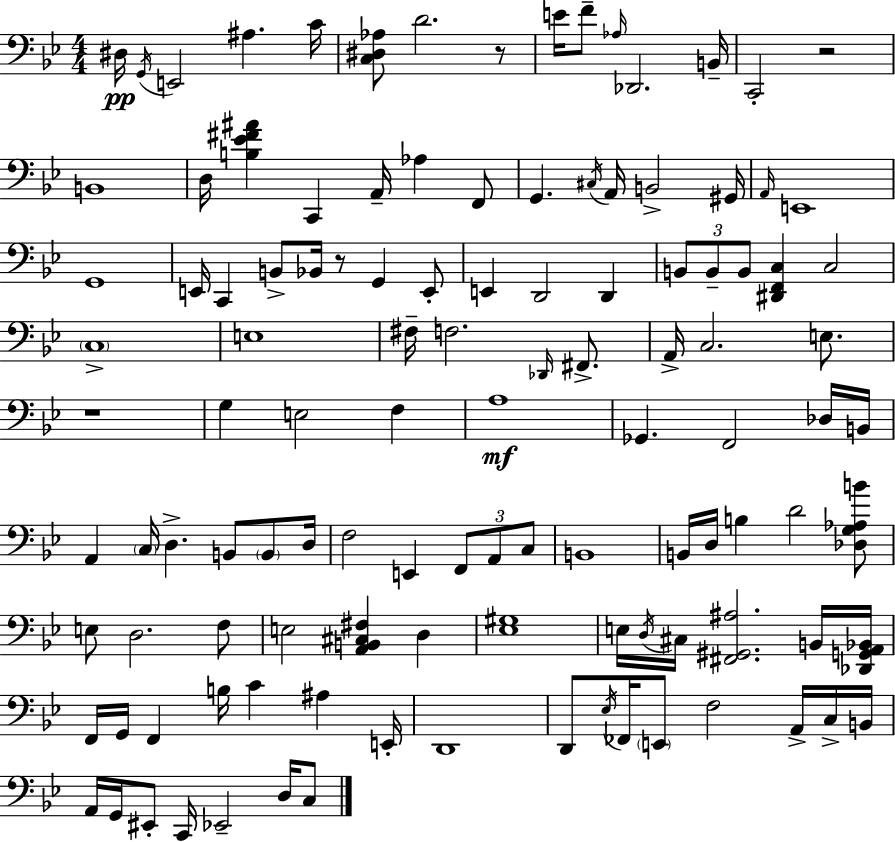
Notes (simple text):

D#3/s {G2/s} E2/h A#3/q. C4/s [C3,D#3,Ab3]/e D4/h. R/e E4/s F4/e {Ab3/s} Db2/h. B2/s C2/h R/h B2/w D3/s [B3,Eb4,F#4,A#4]/q C2/q A2/s Ab3/q F2/e G2/q. {C#3/s} A2/s B2/h G#2/s {A2/s} E2/w G2/w E2/s C2/q B2/e Bb2/s R/e G2/q E2/e E2/q D2/h D2/q 3(B2/e B2/e B2/e) [D#2,F2,C3]/q C3/h C3/w E3/w F#3/s F3/h. {Db2/s} F#2/e. A2/s C3/h. E3/e. R/w G3/q E3/h F3/q A3/w Gb2/q. F2/h Db3/s B2/s A2/q C3/s D3/q. B2/e B2/e D3/s F3/h E2/q 3(F2/e A2/e C3/e) B2/w B2/s D3/s B3/q D4/h [Db3,G3,Ab3,B4]/e E3/e D3/h. F3/e E3/h [A2,B2,C#3,F#3]/q D3/q [Eb3,G#3]/w E3/s {D3/s} C#3/s [F#2,G#2,A#3]/h. B2/s [Db2,G2,A2,Bb2]/s F2/s G2/s F2/q B3/s C4/q A#3/q E2/s D2/w D2/e {Eb3/s} Fb2/s E2/e F3/h A2/s C3/s B2/s A2/s G2/s E#2/e C2/s Eb2/h D3/s C3/e